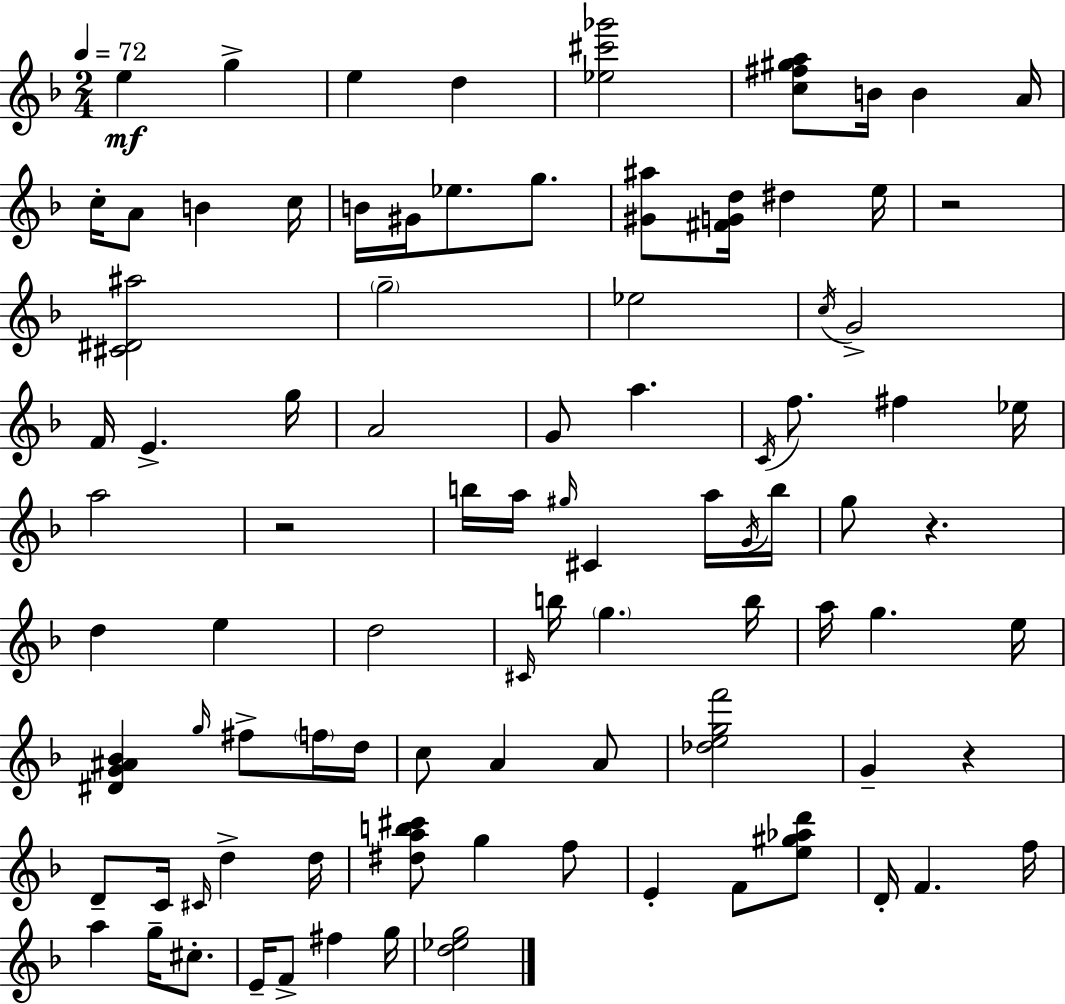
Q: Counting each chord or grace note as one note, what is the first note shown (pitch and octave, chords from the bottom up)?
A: E5